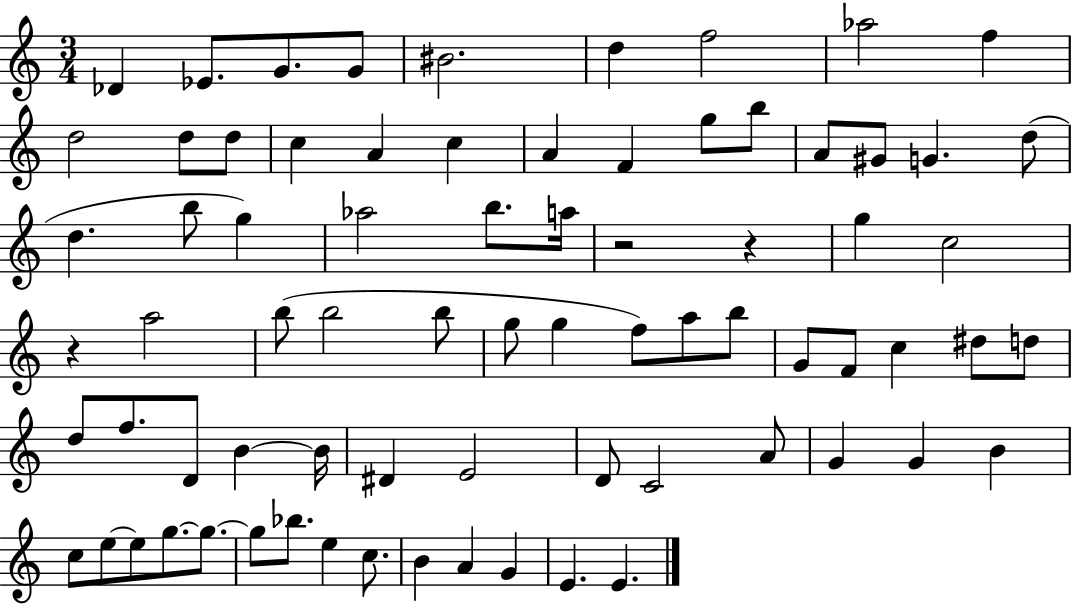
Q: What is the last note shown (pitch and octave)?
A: E4